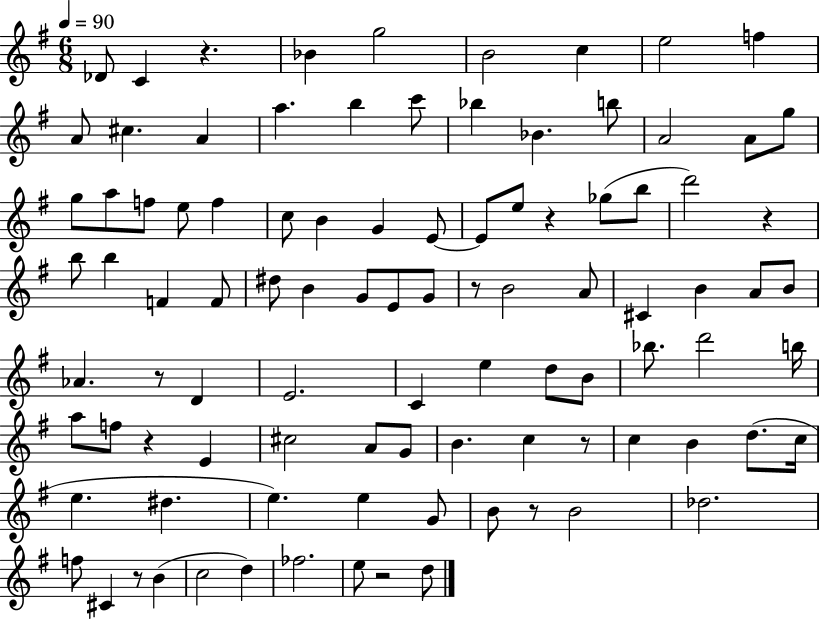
Db4/e C4/q R/q. Bb4/q G5/h B4/h C5/q E5/h F5/q A4/e C#5/q. A4/q A5/q. B5/q C6/e Bb5/q Bb4/q. B5/e A4/h A4/e G5/e G5/e A5/e F5/e E5/e F5/q C5/e B4/q G4/q E4/e E4/e E5/e R/q Gb5/e B5/e D6/h R/q B5/e B5/q F4/q F4/e D#5/e B4/q G4/e E4/e G4/e R/e B4/h A4/e C#4/q B4/q A4/e B4/e Ab4/q. R/e D4/q E4/h. C4/q E5/q D5/e B4/e Bb5/e. D6/h B5/s A5/e F5/e R/q E4/q C#5/h A4/e G4/e B4/q. C5/q R/e C5/q B4/q D5/e. C5/s E5/q. D#5/q. E5/q. E5/q G4/e B4/e R/e B4/h Db5/h. F5/e C#4/q R/e B4/q C5/h D5/q Fb5/h. E5/e R/h D5/e